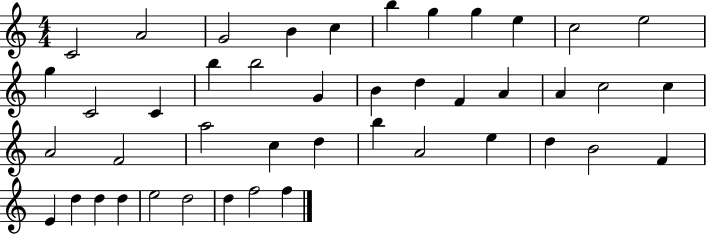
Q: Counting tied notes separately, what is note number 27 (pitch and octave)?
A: A5